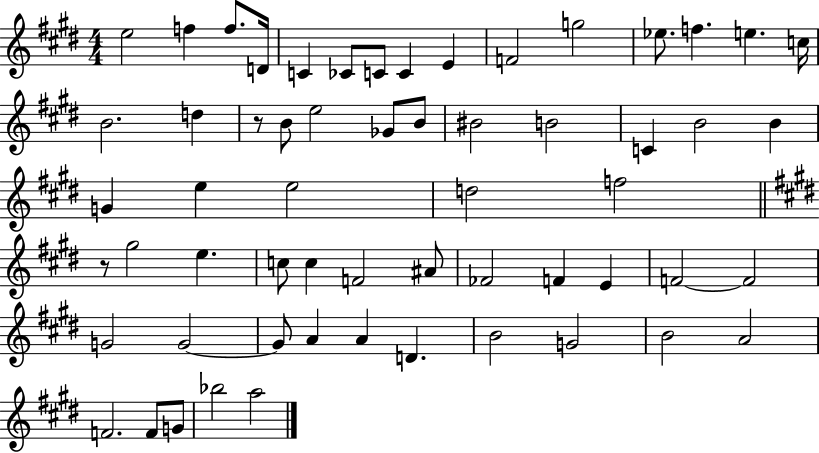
E5/h F5/q F5/e. D4/s C4/q Cb4/e C4/e C4/q E4/q F4/h G5/h Eb5/e. F5/q. E5/q. C5/s B4/h. D5/q R/e B4/e E5/h Gb4/e B4/e B#4/h B4/h C4/q B4/h B4/q G4/q E5/q E5/h D5/h F5/h R/e G#5/h E5/q. C5/e C5/q F4/h A#4/e Fb4/h F4/q E4/q F4/h F4/h G4/h G4/h G4/e A4/q A4/q D4/q. B4/h G4/h B4/h A4/h F4/h. F4/e G4/e Bb5/h A5/h